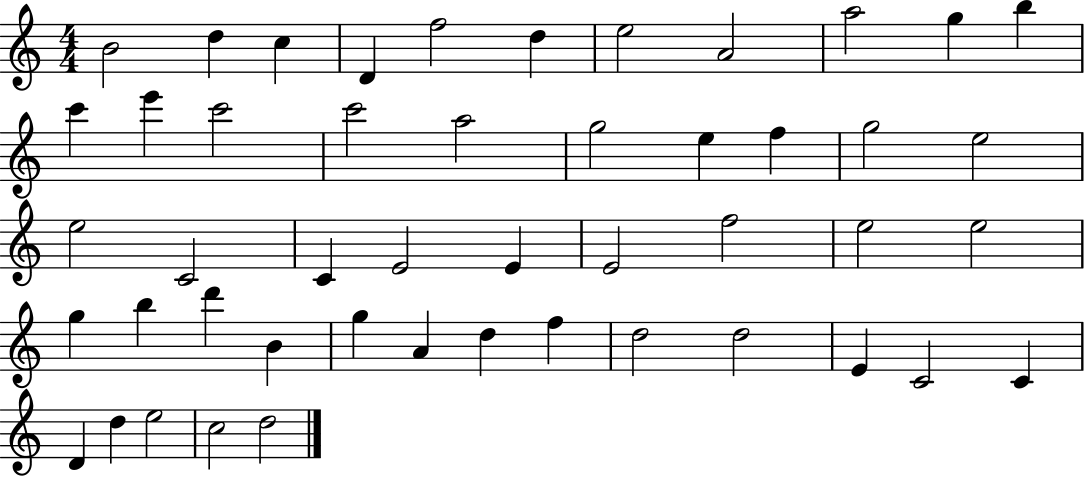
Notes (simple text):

B4/h D5/q C5/q D4/q F5/h D5/q E5/h A4/h A5/h G5/q B5/q C6/q E6/q C6/h C6/h A5/h G5/h E5/q F5/q G5/h E5/h E5/h C4/h C4/q E4/h E4/q E4/h F5/h E5/h E5/h G5/q B5/q D6/q B4/q G5/q A4/q D5/q F5/q D5/h D5/h E4/q C4/h C4/q D4/q D5/q E5/h C5/h D5/h